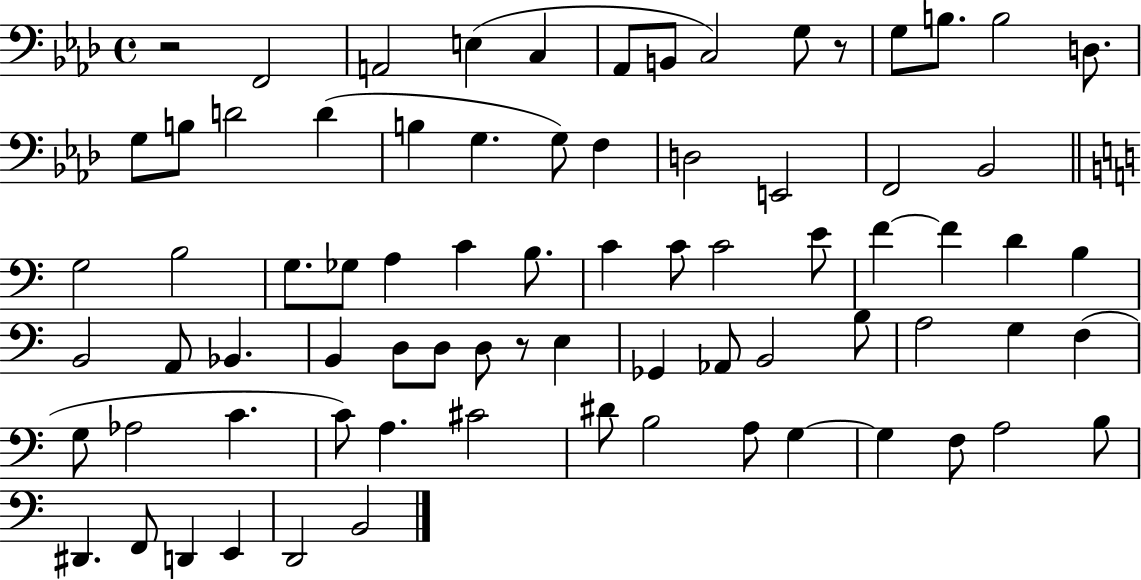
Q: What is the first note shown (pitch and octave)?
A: F2